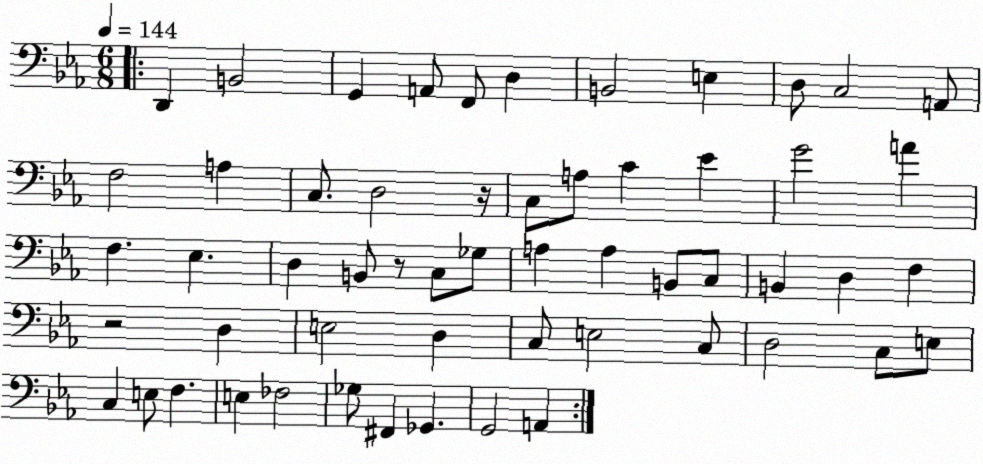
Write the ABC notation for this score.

X:1
T:
M:6/8
L:1/8
Q:1/4=144
K:Eb clef=bass
|: D,,2 =B,,4 | G,,2 =A,, F,, D,2 | =B,,4 =E,2 | D, C,4 =A,, |
F,4 =A,2 | C,3/2 D,4 z/2 | C, =A, C2 E2 | G4 =A2 |
F,3 E,3 | D,2 =B,, z C, _G, | =A,2 =A,2 =B,, C, | =B,,2 D,2 F,2 |
z4 D,2 | =E,4 D,2 | C, =E,4 C, | D,4 C, =E, |
C,2 =E, F,3 | =E,2 _F,4 | _G, ^F,,2 _G,,3 | G,,4 =A,,2 :|